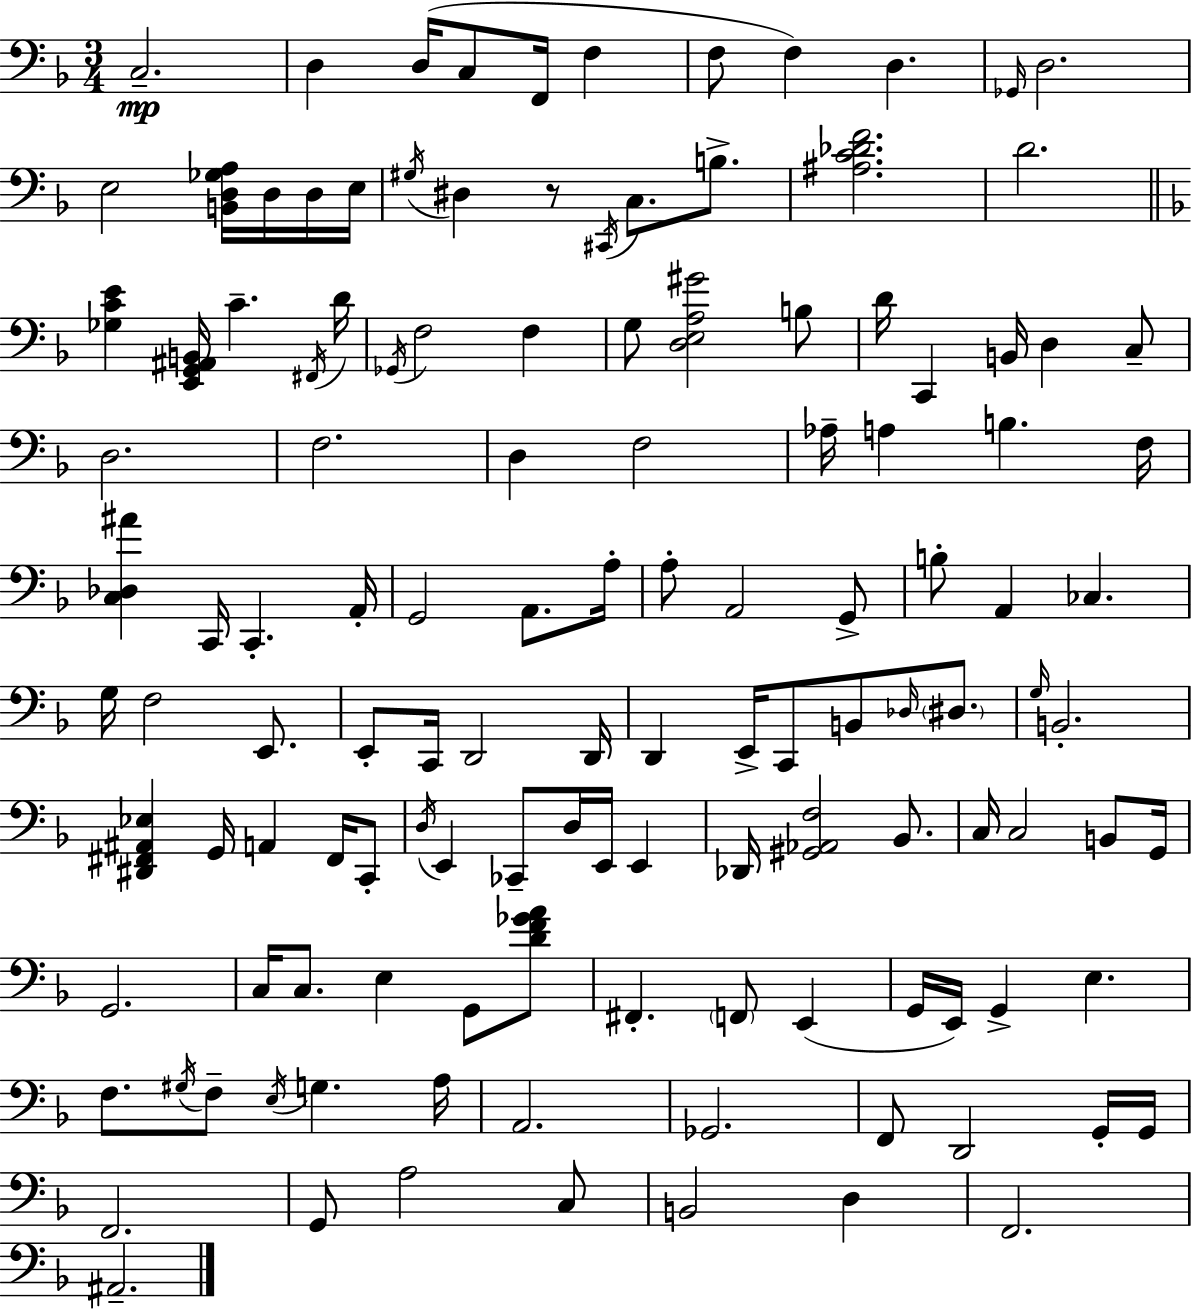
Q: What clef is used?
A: bass